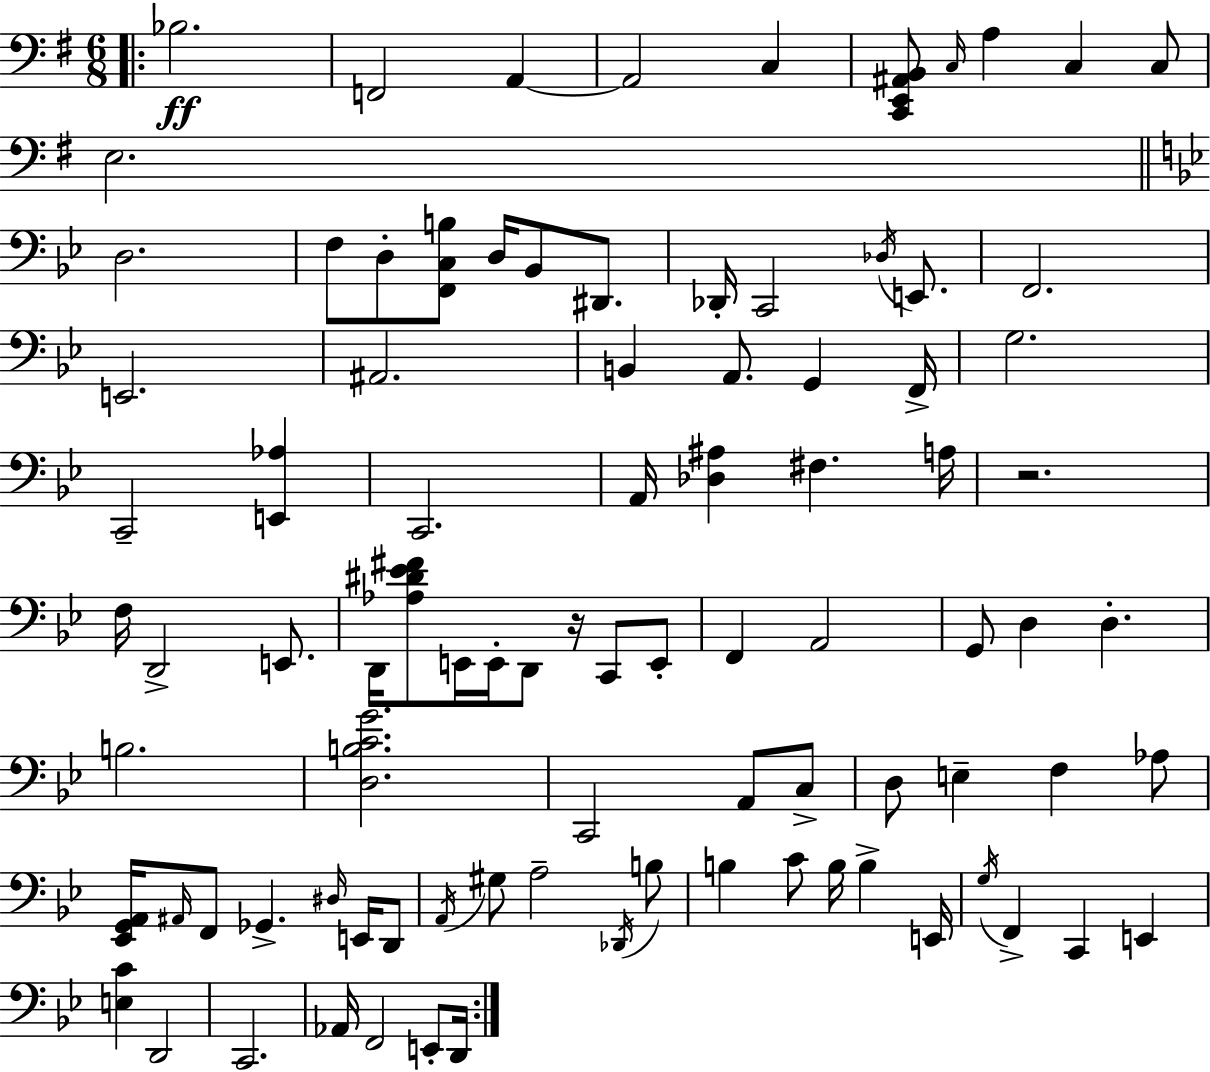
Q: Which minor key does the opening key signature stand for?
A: E minor